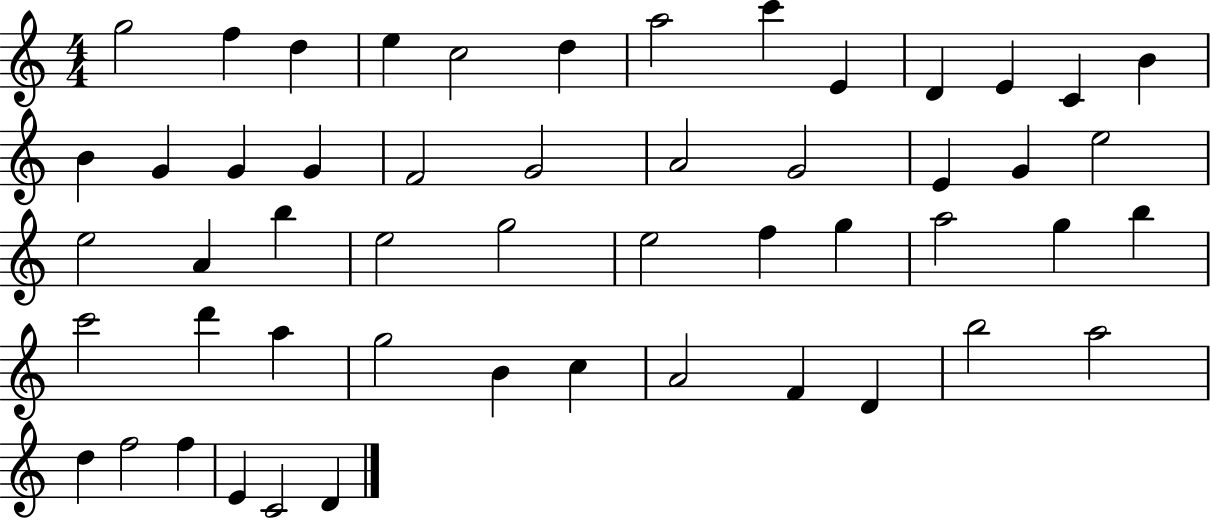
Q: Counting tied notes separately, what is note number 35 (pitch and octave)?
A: B5